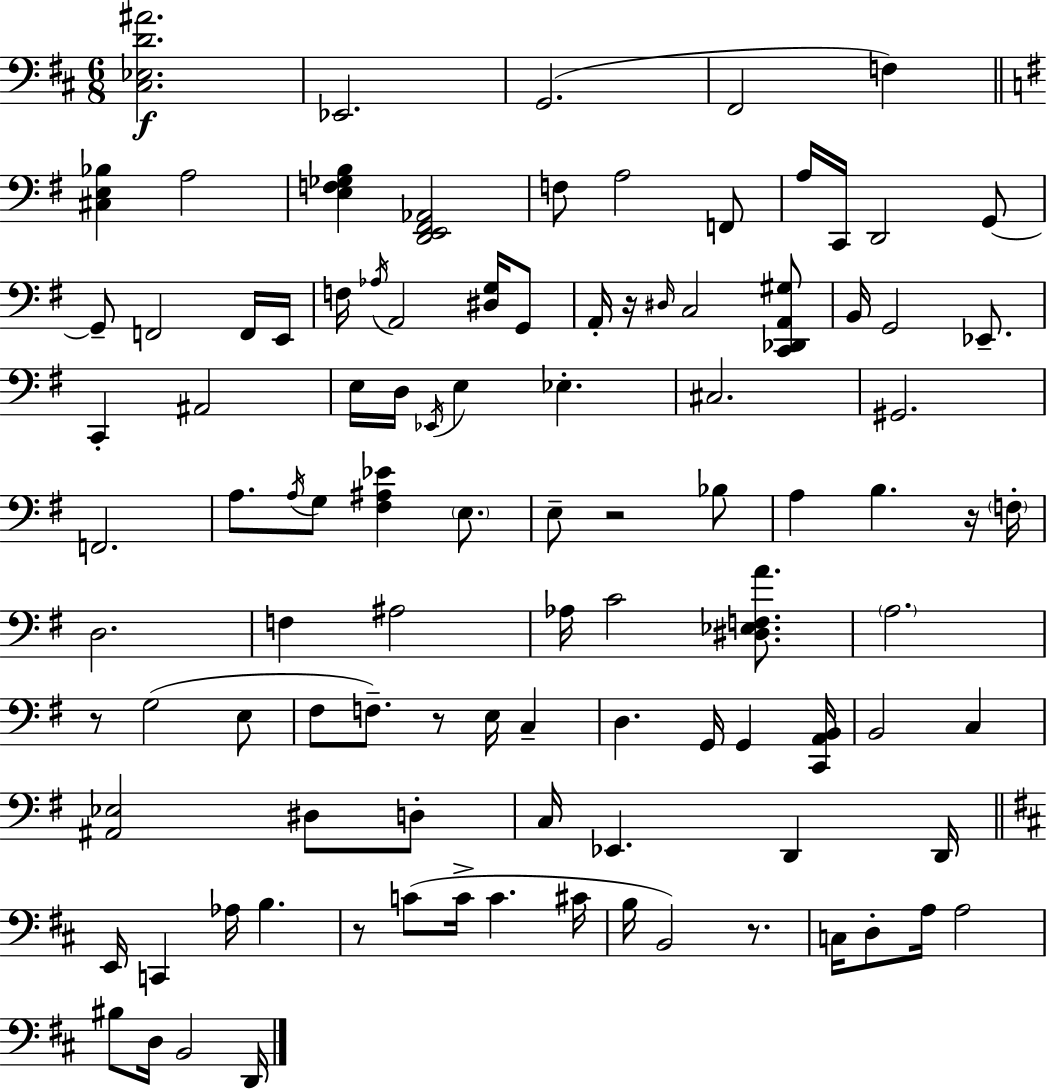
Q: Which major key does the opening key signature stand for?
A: D major